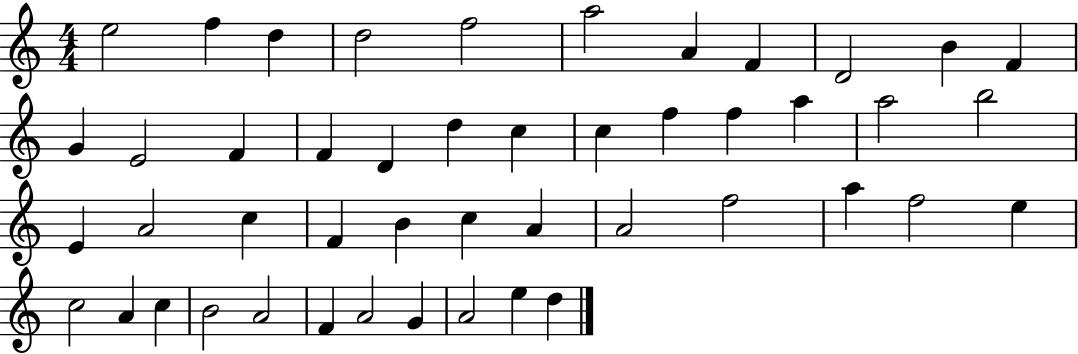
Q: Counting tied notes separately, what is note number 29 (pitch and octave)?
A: B4